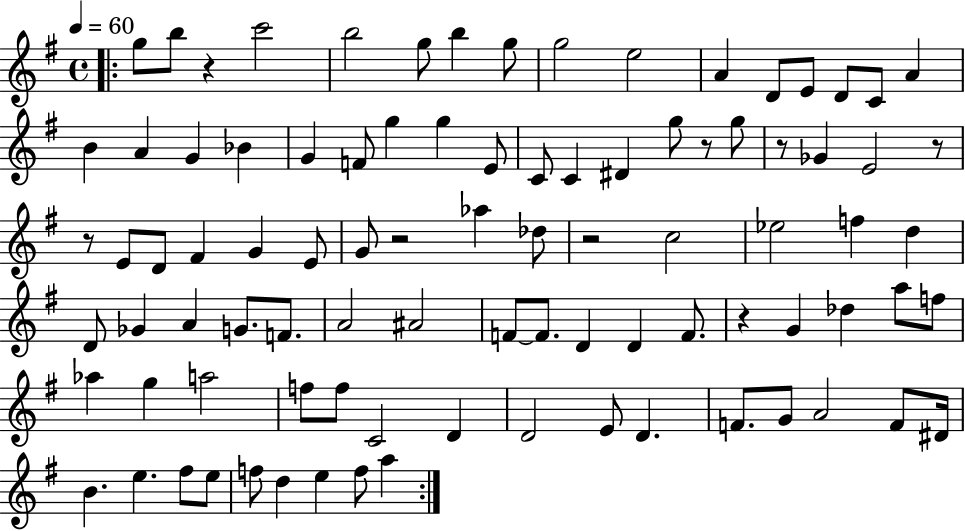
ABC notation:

X:1
T:
M:C
L:1/8
Q:1/4=60
K:G
|: g b z2 c'4 | b4 g b2 g | g4 e4 | A2 D E D C A2 |
B2 A2 G2 _B2 | G2 =F g2 g2 E | C C2 ^D2 g z g | z _G2 E4 z |
z E D F2 G2 E | G z4 _a2 _d | z4 c4 | _e4 =f2 d2 |
D _G2 A2 =G3/2 =F3/2 | A4 ^A4 | =F- =F3/2 D2 D2 =F3/2 | z2 G2 _d2 a =f |
_a2 g2 =a4 | =f =f C4 D2 | D4 E D3 | =F3/2 G A4 =F ^D/2 |
B3 e3 f e | =f d2 e2 =f a2 :|